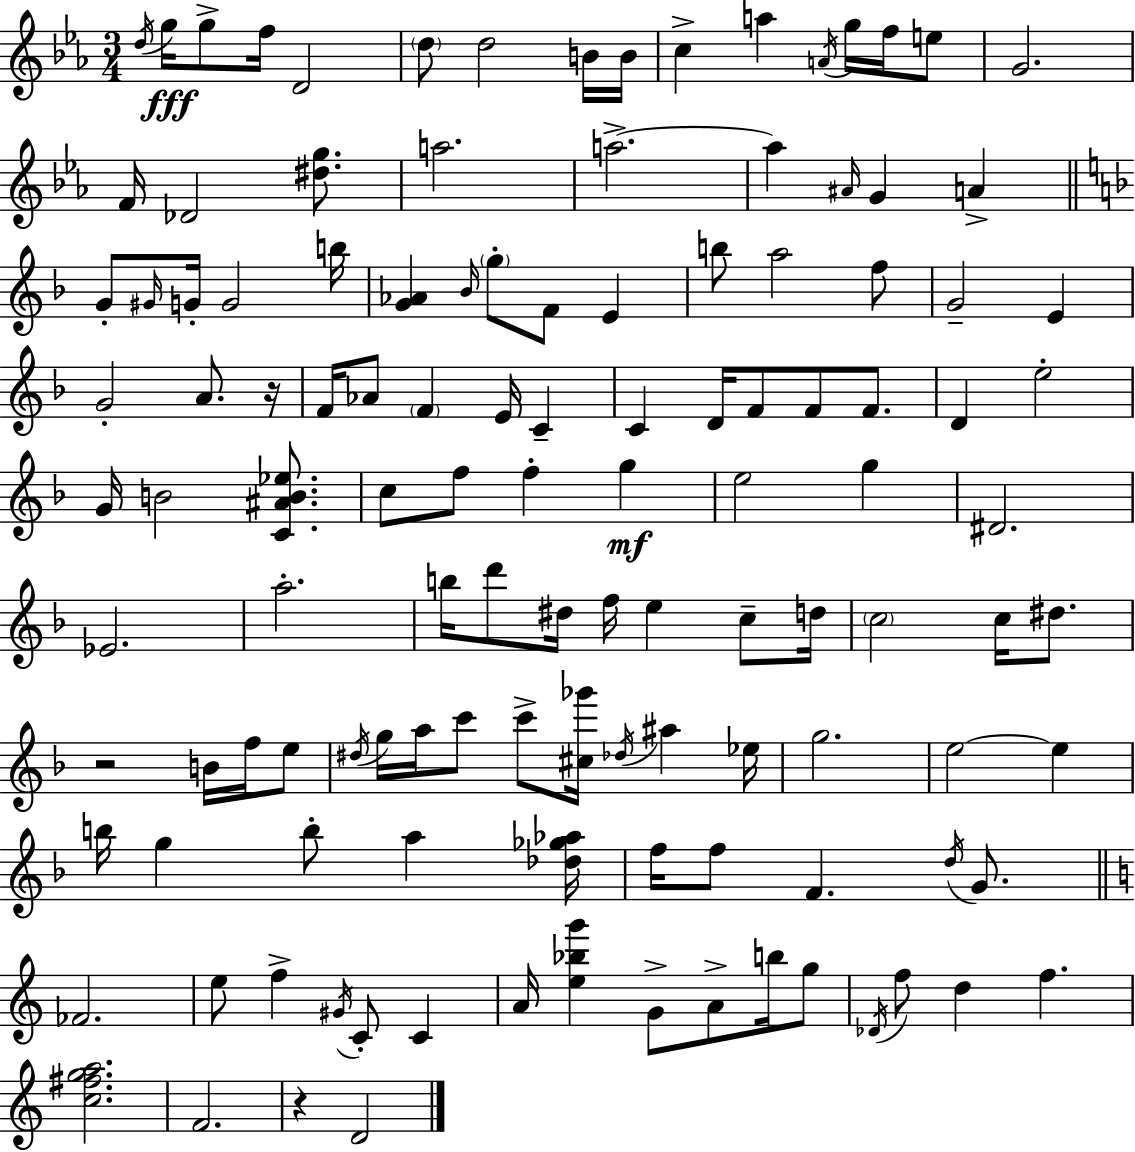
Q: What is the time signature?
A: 3/4